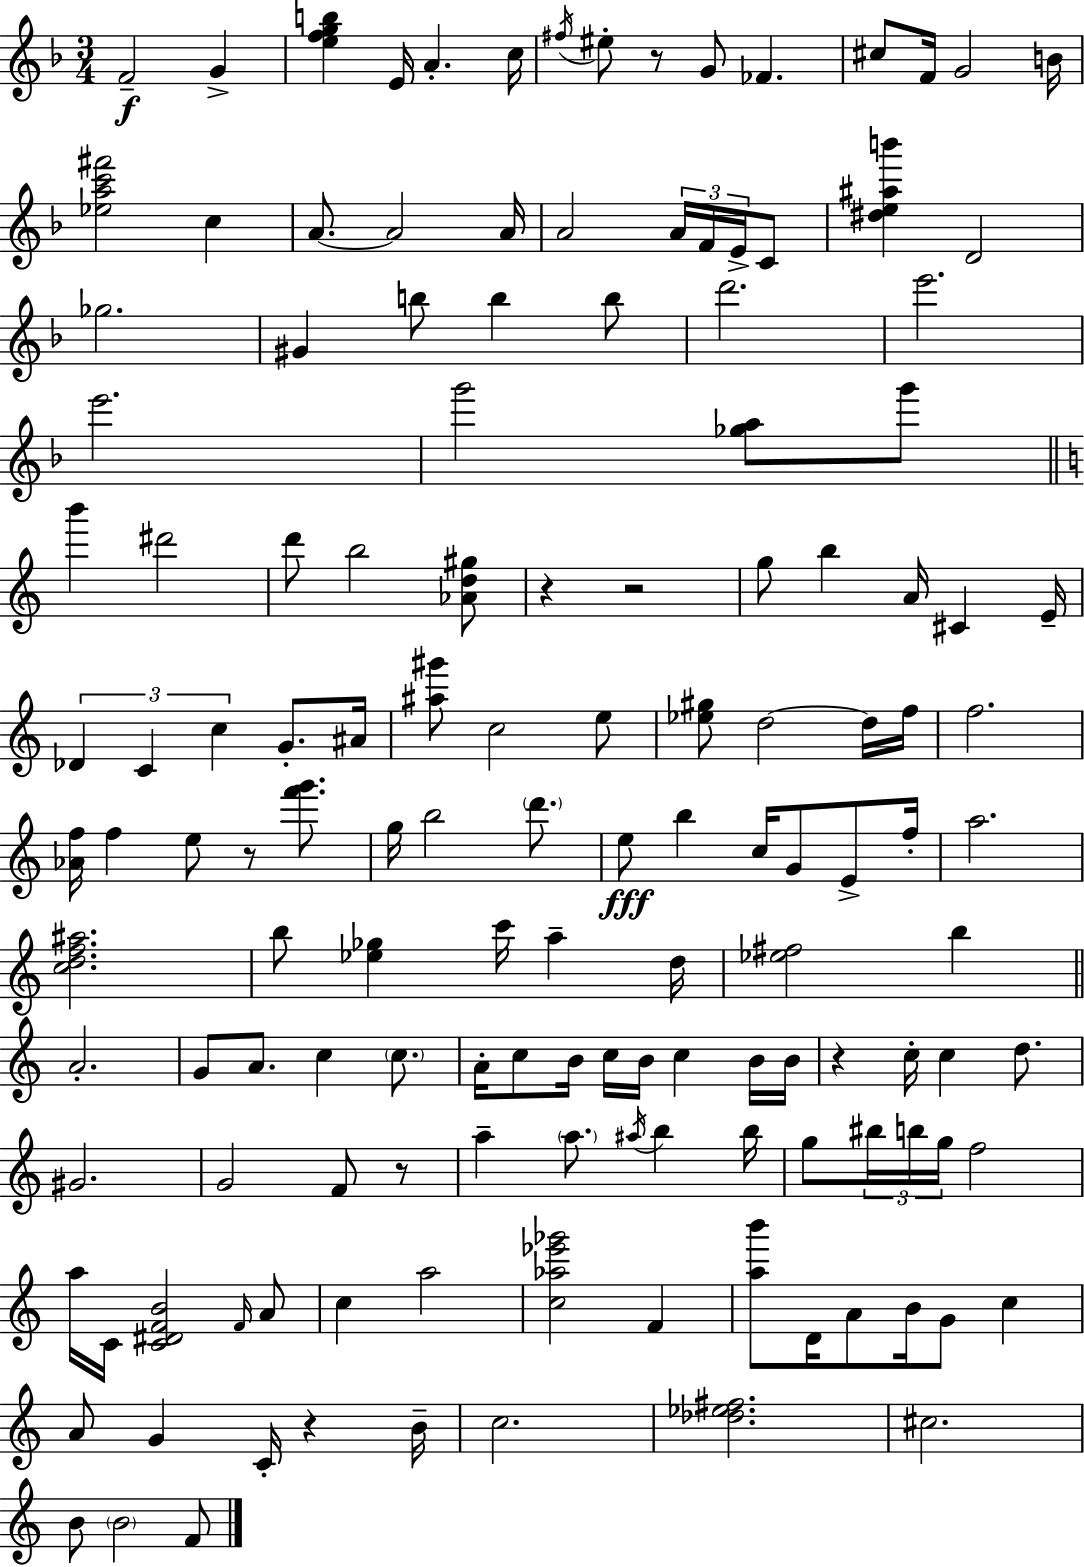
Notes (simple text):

F4/h G4/q [E5,F5,G5,B5]/q E4/s A4/q. C5/s {F#5/s} E#5/e R/e G4/e Fb4/q. C#5/e F4/s G4/h B4/s [Eb5,A5,C6,F#6]/h C5/q A4/e. A4/h A4/s A4/h 3(A4/s F4/s E4/s) C4/e [D#5,E5,A#5,B6]/q D4/h Gb5/h. G#4/q B5/e B5/q B5/e D6/h. E6/h. E6/h. G6/h [Gb5,A5]/e G6/e B6/q D#6/h D6/e B5/h [Ab4,D5,G#5]/e R/q R/h G5/e B5/q A4/s C#4/q E4/s 3(Db4/q C4/q C5/q) G4/e. A#4/s [A#5,G#6]/e C5/h E5/e [Eb5,G#5]/e D5/h D5/s F5/s F5/h. [Ab4,F5]/s F5/q E5/e R/e [F6,G6]/e. G5/s B5/h D6/e. E5/e B5/q C5/s G4/e E4/e F5/s A5/h. [C5,D5,F5,A#5]/h. B5/e [Eb5,Gb5]/q C6/s A5/q D5/s [Eb5,F#5]/h B5/q A4/h. G4/e A4/e. C5/q C5/e. A4/s C5/e B4/s C5/s B4/s C5/q B4/s B4/s R/q C5/s C5/q D5/e. G#4/h. G4/h F4/e R/e A5/q A5/e. {A#5/s} B5/q B5/s G5/e 3(B#5/s B5/s G5/s) F5/h A5/s C4/s [C4,D#4,F4,B4]/h {F4/s} A4/e C5/q A5/h [C5,Ab5,Eb6,Gb6]/h F4/q [A5,B6]/e D4/s A4/e B4/s G4/e C5/q A4/e G4/q C4/s R/q B4/s C5/h. [Db5,Eb5,F#5]/h. C#5/h. B4/e B4/h F4/e